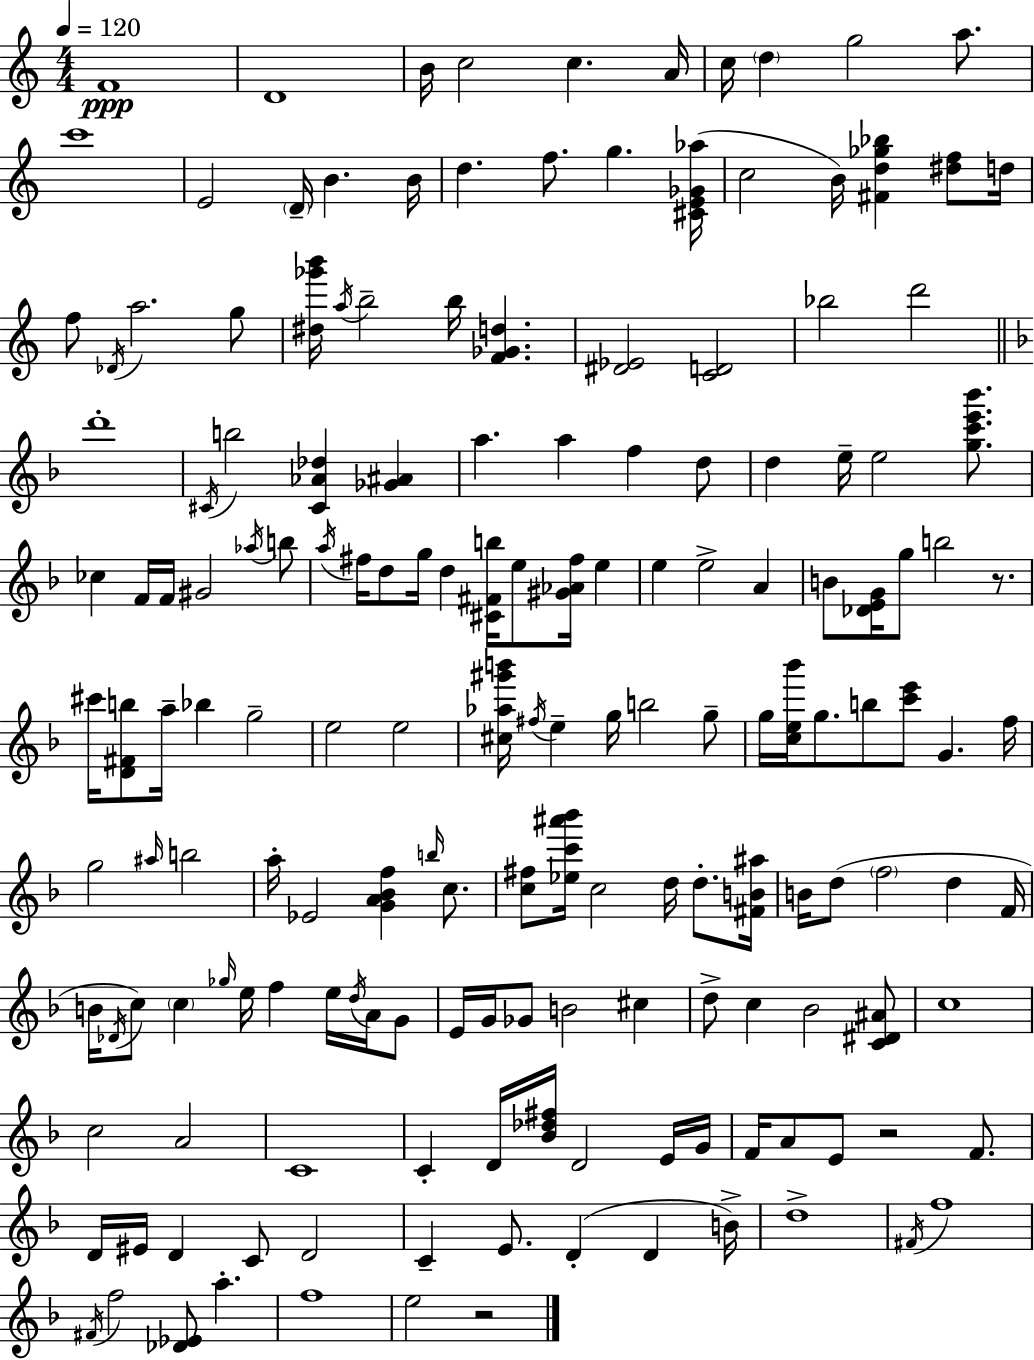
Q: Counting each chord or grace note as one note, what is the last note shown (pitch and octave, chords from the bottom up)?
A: E5